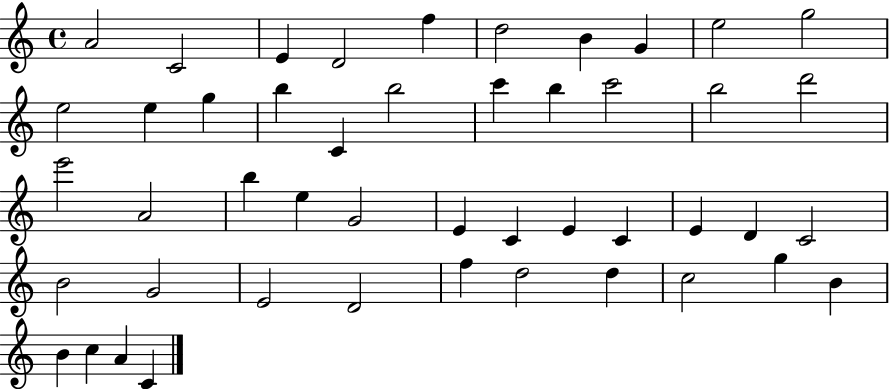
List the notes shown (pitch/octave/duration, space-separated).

A4/h C4/h E4/q D4/h F5/q D5/h B4/q G4/q E5/h G5/h E5/h E5/q G5/q B5/q C4/q B5/h C6/q B5/q C6/h B5/h D6/h E6/h A4/h B5/q E5/q G4/h E4/q C4/q E4/q C4/q E4/q D4/q C4/h B4/h G4/h E4/h D4/h F5/q D5/h D5/q C5/h G5/q B4/q B4/q C5/q A4/q C4/q